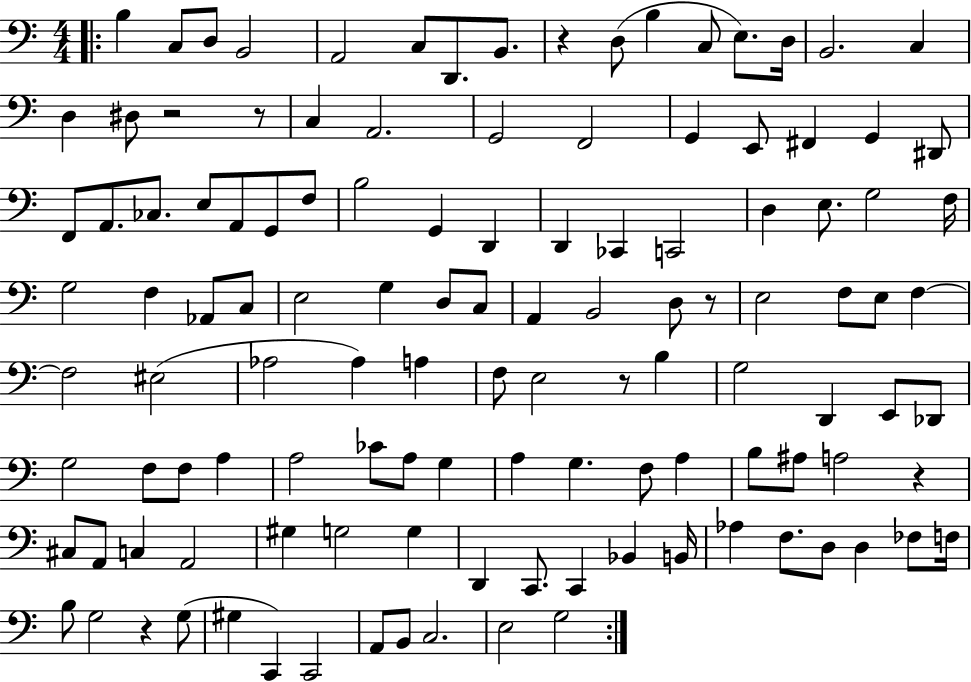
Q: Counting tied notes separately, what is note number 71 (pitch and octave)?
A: G3